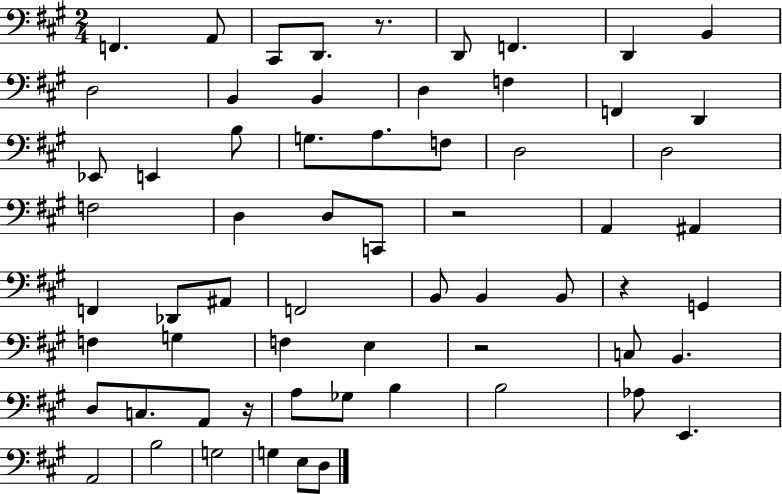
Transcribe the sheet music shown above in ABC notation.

X:1
T:
M:2/4
L:1/8
K:A clef=bass
=F,,3 A,, | C,, D,,3/2 z3/2 | D,, =F,,3 | D,,2 B,,2 |
D,4 | B,,2 B,,2 | D,2 =F,2 | =F,,2 D,,2 |
_E,, =E,,2 B, | =G,3/2 A,3/2 =F, | D,4 | D,4 |
=F,4 | D,2 D, =C,, | z4 | A,,2 ^A,,2 |
=F,,2 _D,, ^A,, | =F,,4 | B,, B,,2 B,, | z2 =G,,2 |
=F,2 =G,2 | =F,2 E,2 | z4 | =C, B,,3 |
D, =C,3/2 A,, z/2 | A, _G, B,2 | B,4 | _A, E,,3 |
A,,4 | B,4 | =G,4 | =G,2 E, D, |]